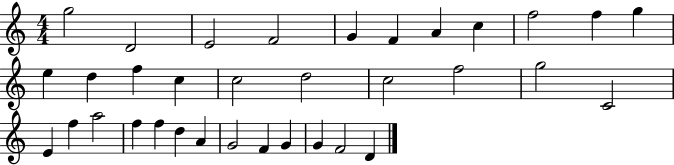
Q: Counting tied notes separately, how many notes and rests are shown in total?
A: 34